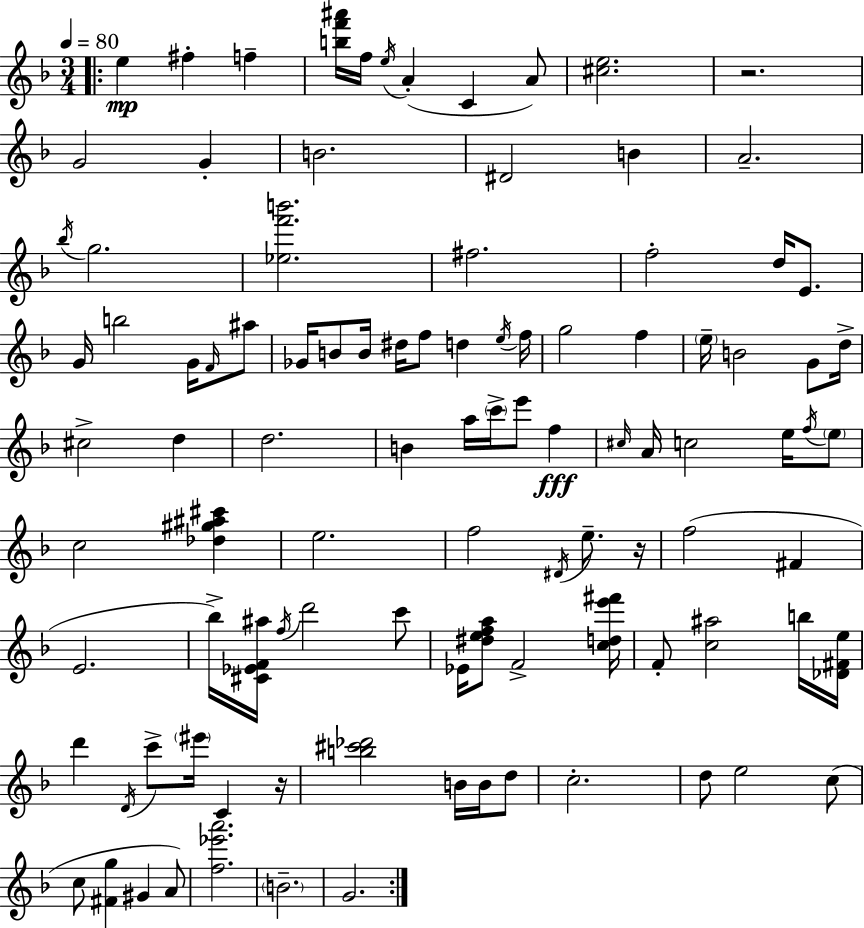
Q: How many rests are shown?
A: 3